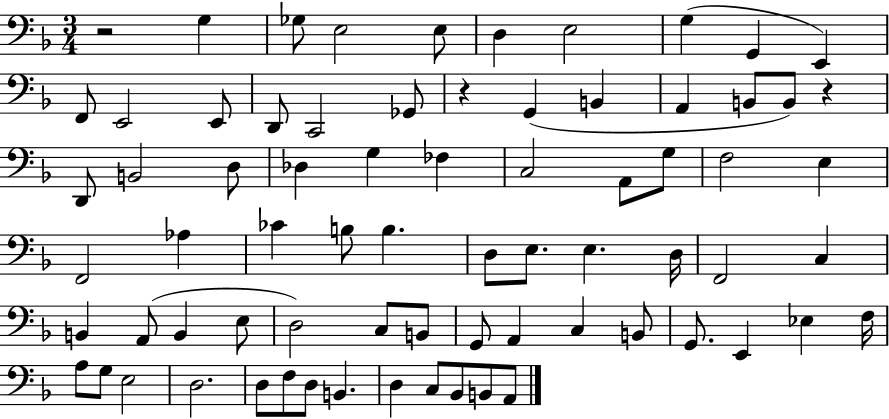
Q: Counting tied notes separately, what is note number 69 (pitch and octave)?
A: B2